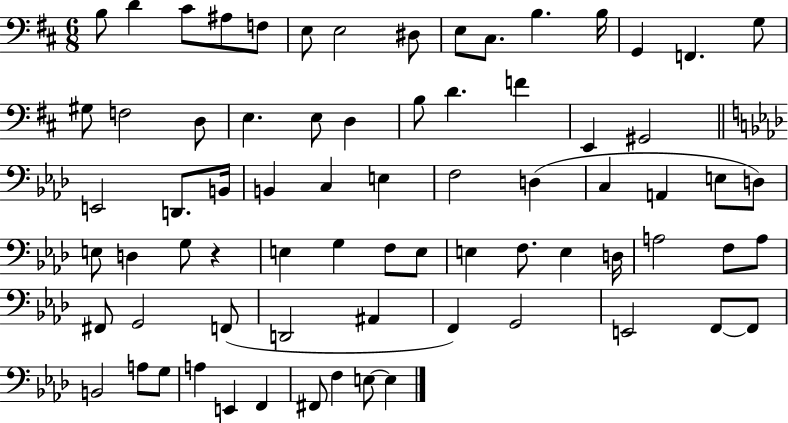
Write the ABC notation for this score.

X:1
T:
M:6/8
L:1/8
K:D clef=bass
B, D2 C ^A, =F, | E, E,4 ^D, | E, C,3/2 B,3 B,/2 | G,,2 =F,,3 G, |
^G, =F,4 D, | E,3 E, D,2 | B, D3 =F2 | E,,2 ^G,,4 ||
K:Fm clef=bass
=E,,4 =D,,3/2 =B,,/2 | =B,,2 C,2 =E,2 | F,4 (=D,2 | C,2 =A,,2 =E, =D,) |
=E, =D,2 G, z2 | =E,2 G,2 F, =E, | =E,2 F,3/2 =E,2 =D,/2 | =A,4 F, =A, |
^F,, G,,4 (=F,, | =D,,4 ^A,,2 | F,,2) G,,4 | =E,,4 F,,- F,, |
=B,,4 =A, G, | =A,2 =E,,2 F,,2 | ^F,, =F,2 =E,- =E,2 |]